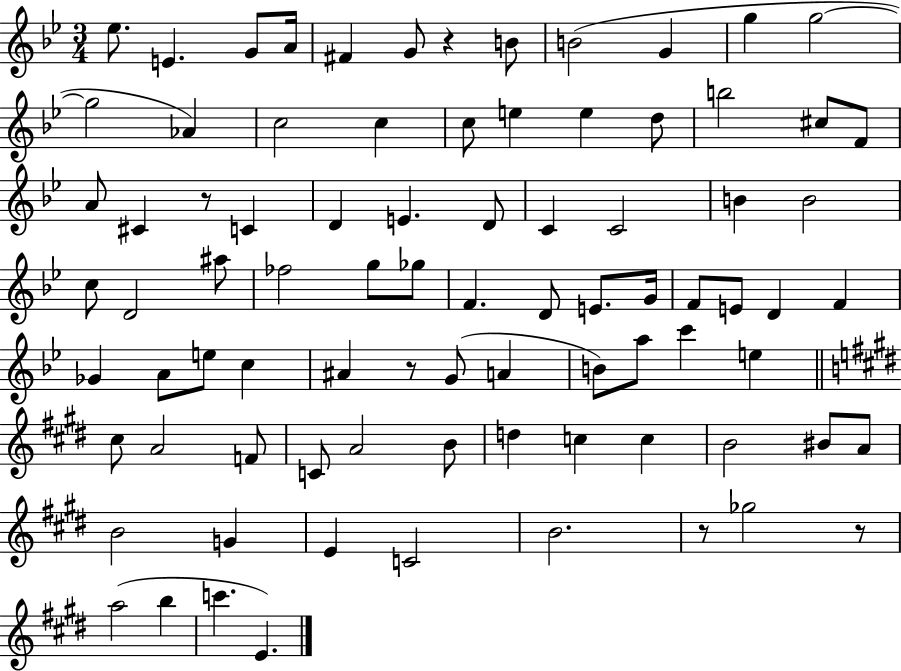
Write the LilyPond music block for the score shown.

{
  \clef treble
  \numericTimeSignature
  \time 3/4
  \key bes \major
  ees''8. e'4. g'8 a'16 | fis'4 g'8 r4 b'8 | b'2( g'4 | g''4 g''2~ | \break g''2 aes'4) | c''2 c''4 | c''8 e''4 e''4 d''8 | b''2 cis''8 f'8 | \break a'8 cis'4 r8 c'4 | d'4 e'4. d'8 | c'4 c'2 | b'4 b'2 | \break c''8 d'2 ais''8 | fes''2 g''8 ges''8 | f'4. d'8 e'8. g'16 | f'8 e'8 d'4 f'4 | \break ges'4 a'8 e''8 c''4 | ais'4 r8 g'8( a'4 | b'8) a''8 c'''4 e''4 | \bar "||" \break \key e \major cis''8 a'2 f'8 | c'8 a'2 b'8 | d''4 c''4 c''4 | b'2 bis'8 a'8 | \break b'2 g'4 | e'4 c'2 | b'2. | r8 ges''2 r8 | \break a''2( b''4 | c'''4. e'4.) | \bar "|."
}